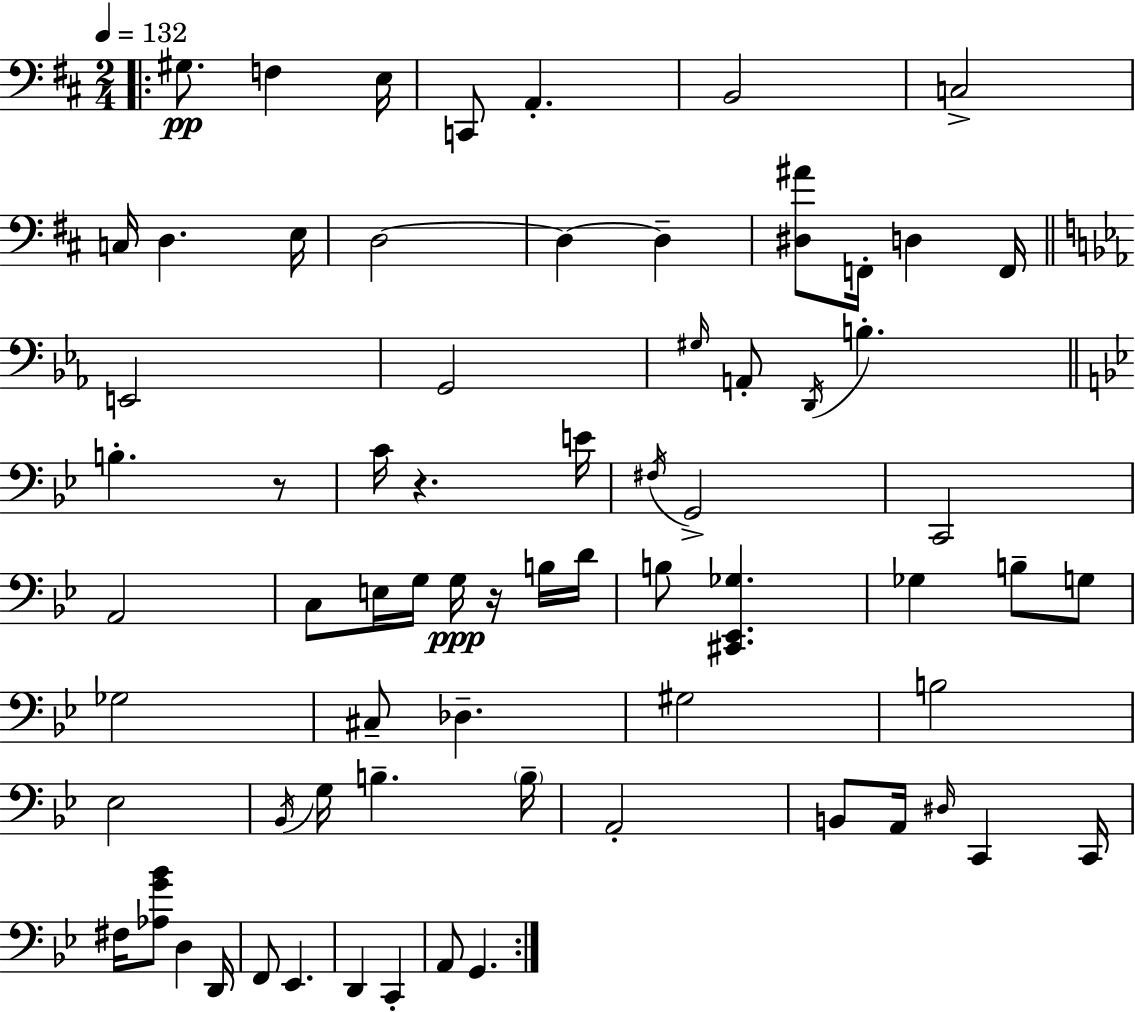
G#3/e. F3/q E3/s C2/e A2/q. B2/h C3/h C3/s D3/q. E3/s D3/h D3/q D3/q [D#3,A#4]/e F2/s D3/q F2/s E2/h G2/h {G#3/s} A2/e {D2/s} B3/q. B3/q. R/e C4/s R/q. E4/s {F#3/s} G2/h C2/h A2/h C3/e E3/s G3/s G3/s R/s B3/s D4/s B3/e [C#2,Eb2,Gb3]/q. Gb3/q B3/e G3/e Gb3/h C#3/e Db3/q. G#3/h B3/h Eb3/h {Bb2/s} G3/s B3/q. B3/s A2/h B2/e A2/s {D#3/s} C2/q C2/s F#3/s [Ab3,G4,Bb4]/e D3/q D2/s F2/e Eb2/q. D2/q C2/q A2/e G2/q.